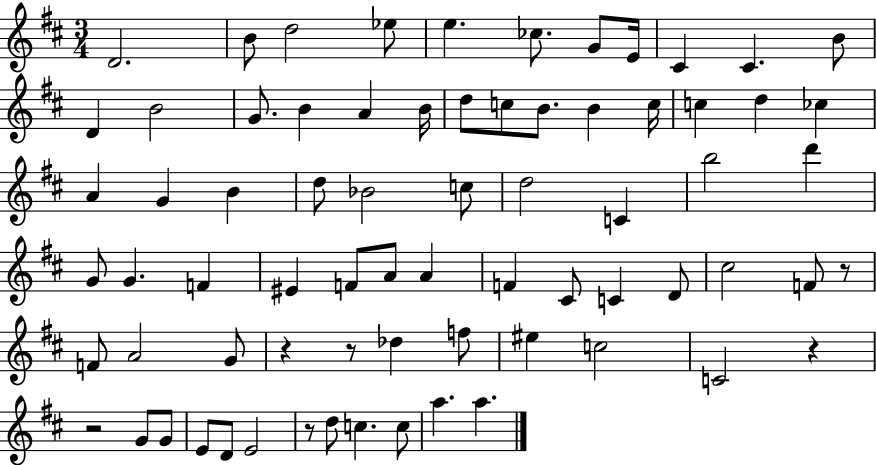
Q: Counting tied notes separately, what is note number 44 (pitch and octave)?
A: C#4